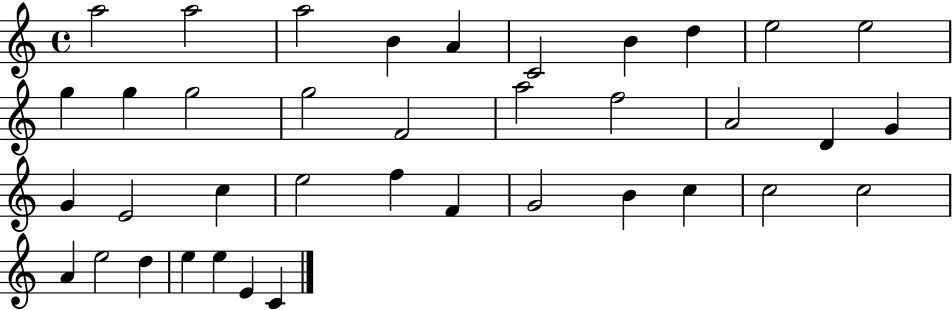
X:1
T:
M:C
L:1/8
K:C
a4 a4 | a4 B2 A2 | C4 B2 d2 | e4 e4 |
g2 g2 g4 | g4 F4 | a4 f4 | A4 D2 G2 |
G2 E4 c2 | e4 f2 F2 | G4 B2 c2 | c4 c4 |
A2 e4 d2 | e2 e2 E2 C2 |]